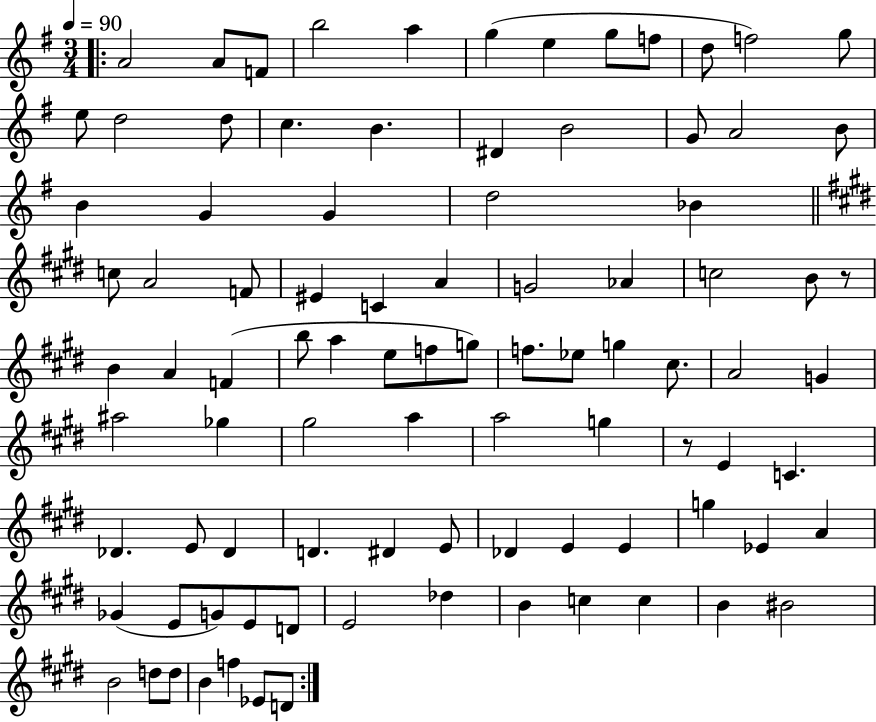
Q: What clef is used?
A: treble